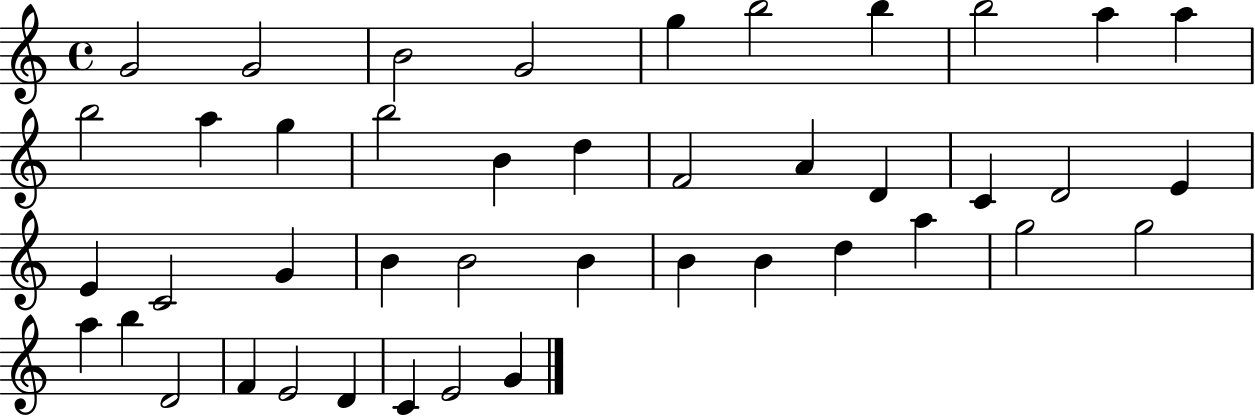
X:1
T:
M:C
L:1/8
K:C
G4 G4 | B4 G4 | g2 b4 b2 | b4 a2 a2 |
b4 a2 g2 | b4 B2 d2 | F4 A2 D2 | C2 D4 E2 |
E2 C4 G2 | B2 B4 B2 | B2 B2 d2 a2 | g4 g4 |
a2 b2 D4 | F2 E4 D2 | C2 E4 G2 |]